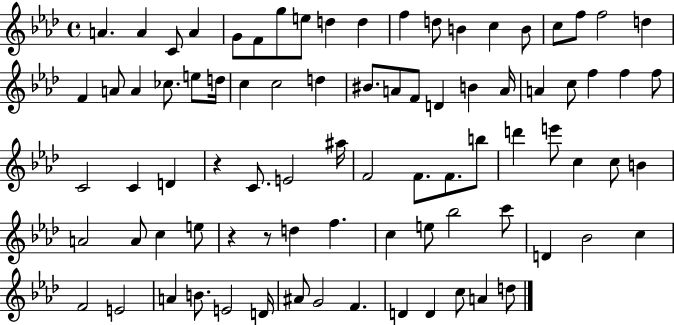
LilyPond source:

{
  \clef treble
  \time 4/4
  \defaultTimeSignature
  \key aes \major
  a'4. a'4 c'8 a'4 | g'8 f'8 g''8 e''8 d''4 d''4 | f''4 d''8 b'4 c''4 b'8 | c''8 f''8 f''2 d''4 | \break f'4 a'8 a'4 ces''8. e''8 d''16 | c''4 c''2 d''4 | bis'8. a'8 f'8 d'4 b'4 a'16 | a'4 c''8 f''4 f''4 f''8 | \break c'2 c'4 d'4 | r4 c'8. e'2 ais''16 | f'2 f'8. f'8. b''8 | d'''4 e'''8 c''4 c''8 b'4 | \break a'2 a'8 c''4 e''8 | r4 r8 d''4 f''4. | c''4 e''8 bes''2 c'''8 | d'4 bes'2 c''4 | \break f'2 e'2 | a'4 b'8. e'2 d'16 | ais'8 g'2 f'4. | d'4 d'4 c''8 a'4 d''8 | \break \bar "|."
}